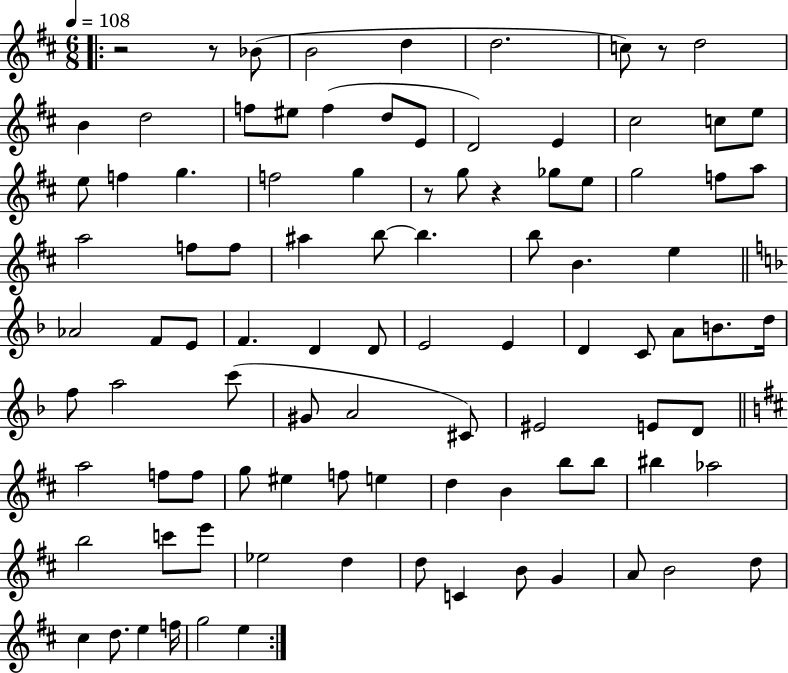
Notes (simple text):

R/h R/e Bb4/e B4/h D5/q D5/h. C5/e R/e D5/h B4/q D5/h F5/e E#5/e F5/q D5/e E4/e D4/h E4/q C#5/h C5/e E5/e E5/e F5/q G5/q. F5/h G5/q R/e G5/e R/q Gb5/e E5/e G5/h F5/e A5/e A5/h F5/e F5/e A#5/q B5/e B5/q. B5/e B4/q. E5/q Ab4/h F4/e E4/e F4/q. D4/q D4/e E4/h E4/q D4/q C4/e A4/e B4/e. D5/s F5/e A5/h C6/e G#4/e A4/h C#4/e E#4/h E4/e D4/e A5/h F5/e F5/e G5/e E#5/q F5/e E5/q D5/q B4/q B5/e B5/e B#5/q Ab5/h B5/h C6/e E6/e Eb5/h D5/q D5/e C4/q B4/e G4/q A4/e B4/h D5/e C#5/q D5/e. E5/q F5/s G5/h E5/q